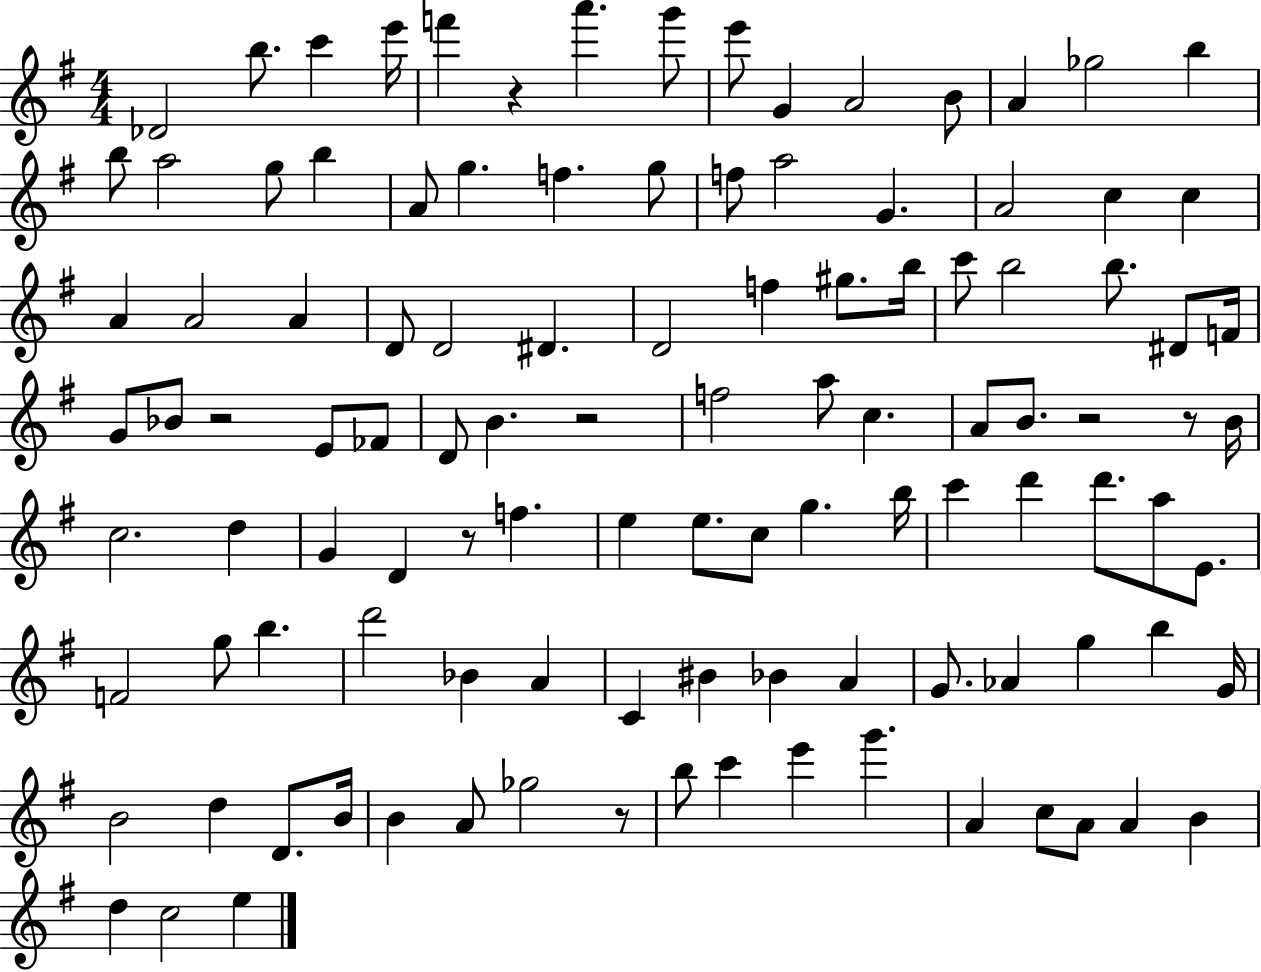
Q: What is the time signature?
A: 4/4